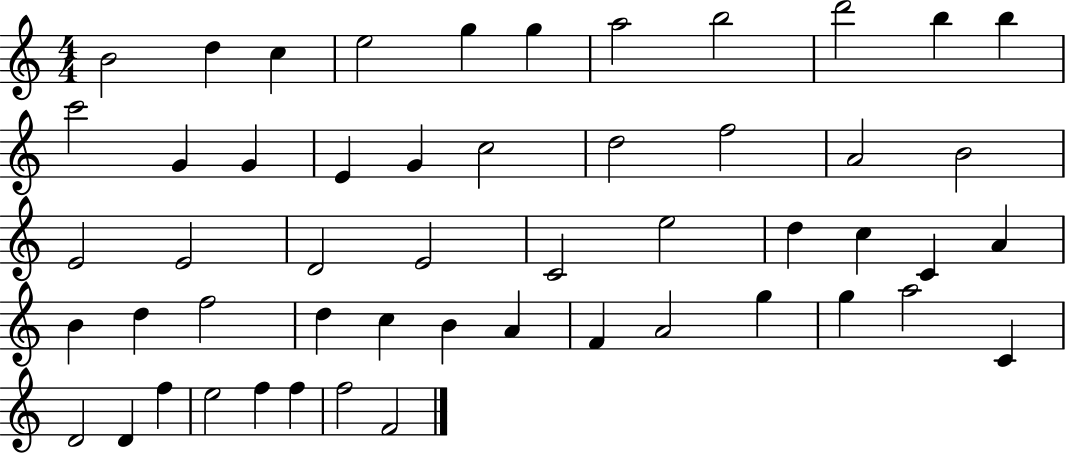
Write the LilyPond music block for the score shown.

{
  \clef treble
  \numericTimeSignature
  \time 4/4
  \key c \major
  b'2 d''4 c''4 | e''2 g''4 g''4 | a''2 b''2 | d'''2 b''4 b''4 | \break c'''2 g'4 g'4 | e'4 g'4 c''2 | d''2 f''2 | a'2 b'2 | \break e'2 e'2 | d'2 e'2 | c'2 e''2 | d''4 c''4 c'4 a'4 | \break b'4 d''4 f''2 | d''4 c''4 b'4 a'4 | f'4 a'2 g''4 | g''4 a''2 c'4 | \break d'2 d'4 f''4 | e''2 f''4 f''4 | f''2 f'2 | \bar "|."
}